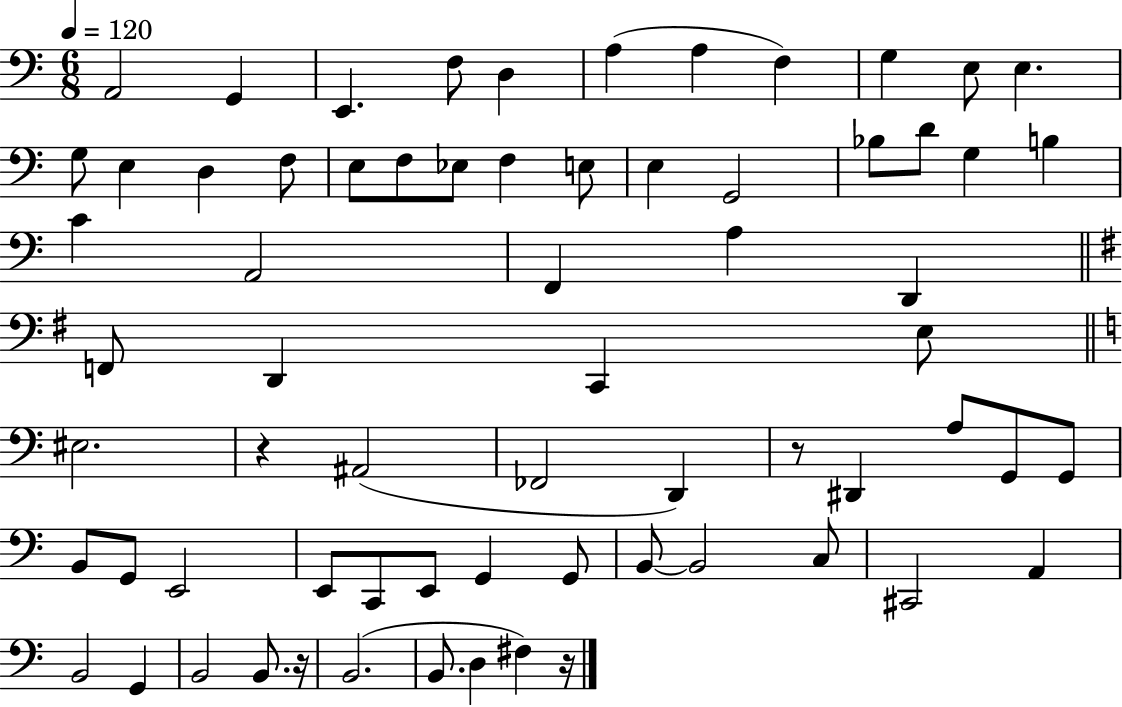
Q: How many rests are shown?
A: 4